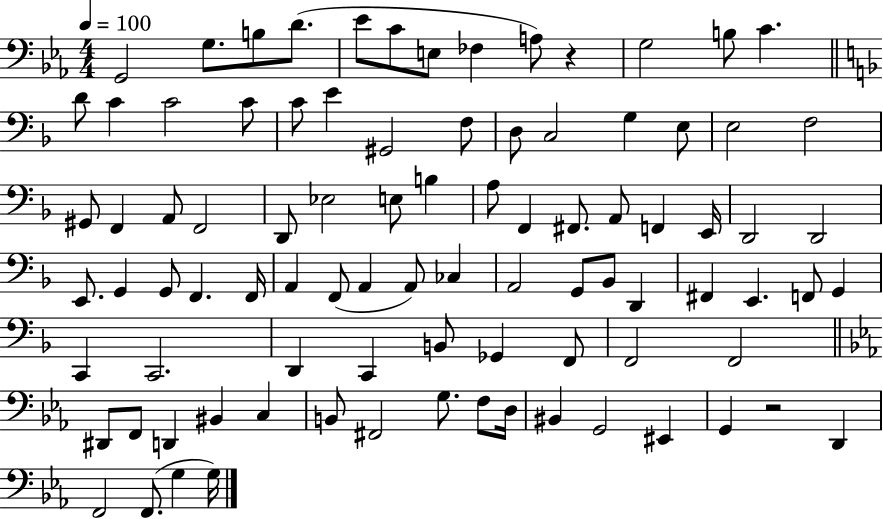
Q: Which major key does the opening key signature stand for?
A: Eb major